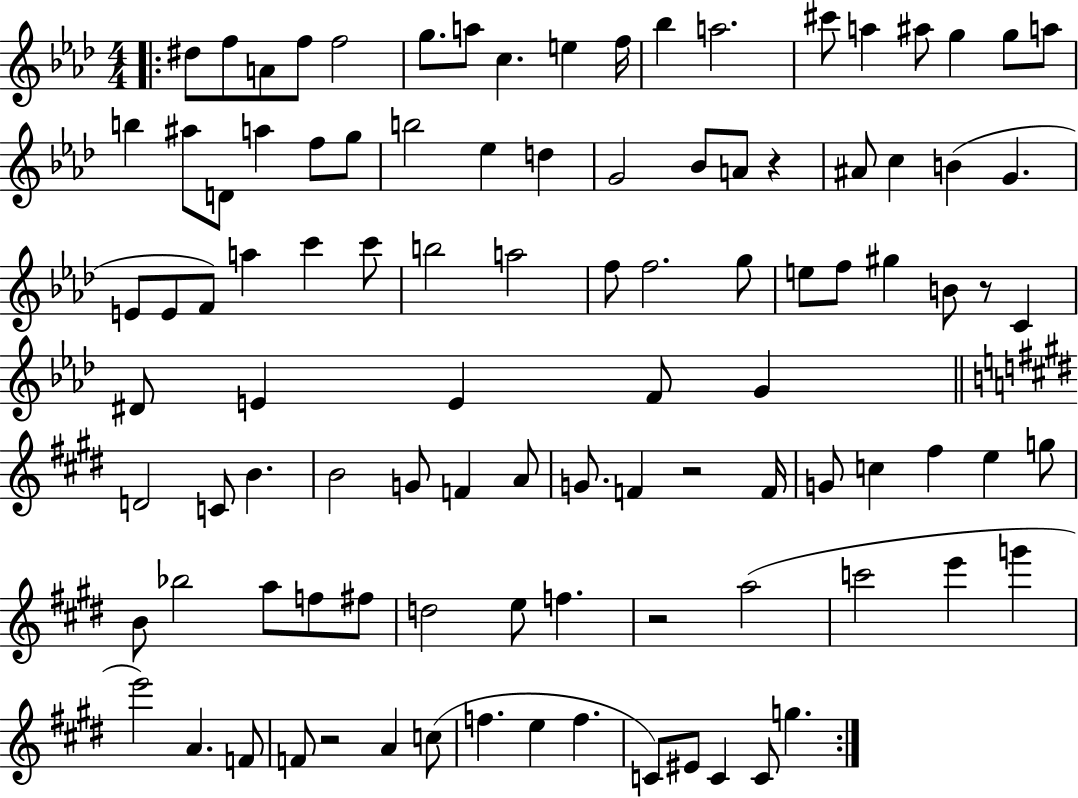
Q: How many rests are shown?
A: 5